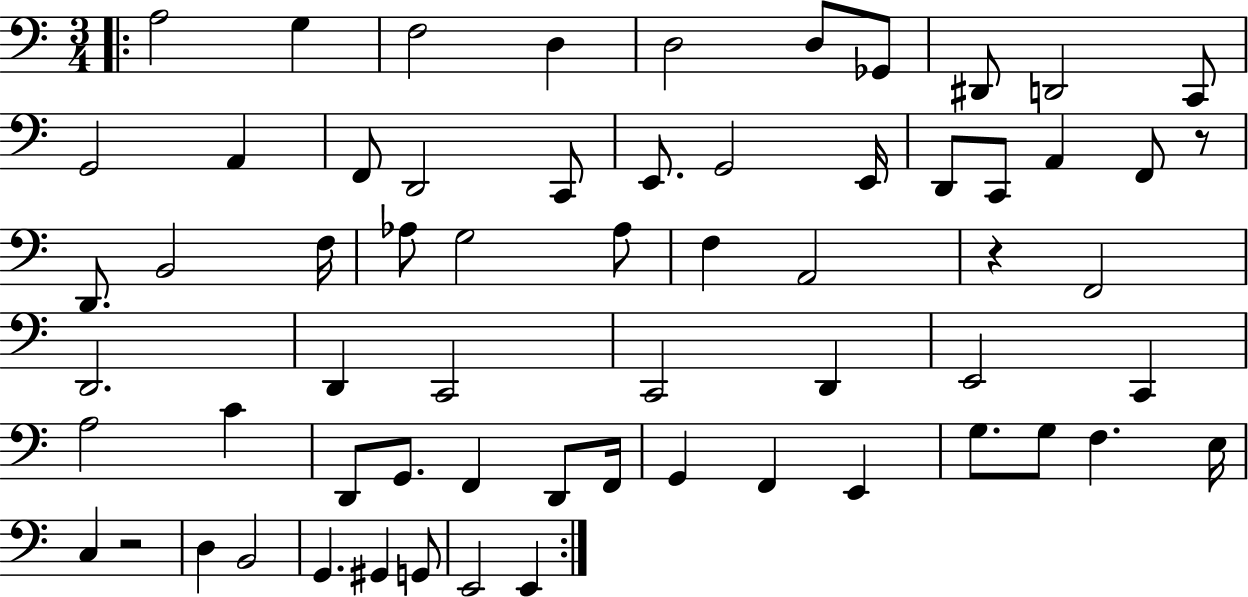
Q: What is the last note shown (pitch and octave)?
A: E2